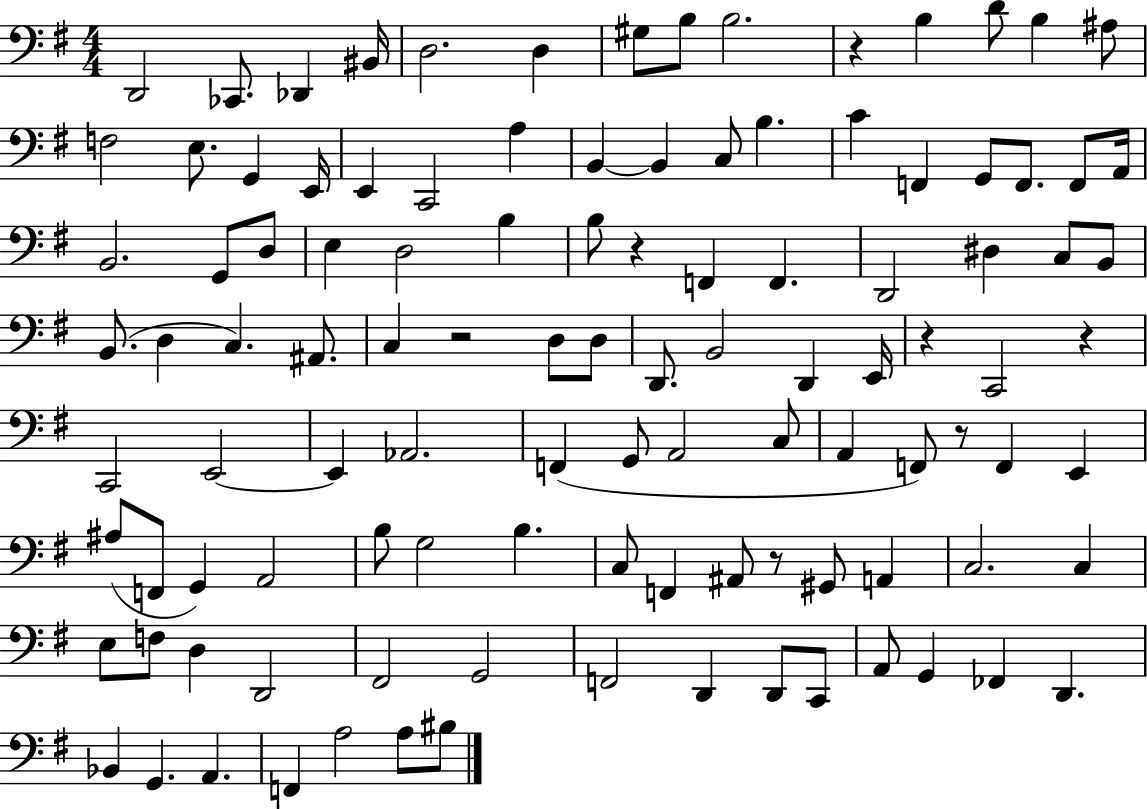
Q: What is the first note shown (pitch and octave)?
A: D2